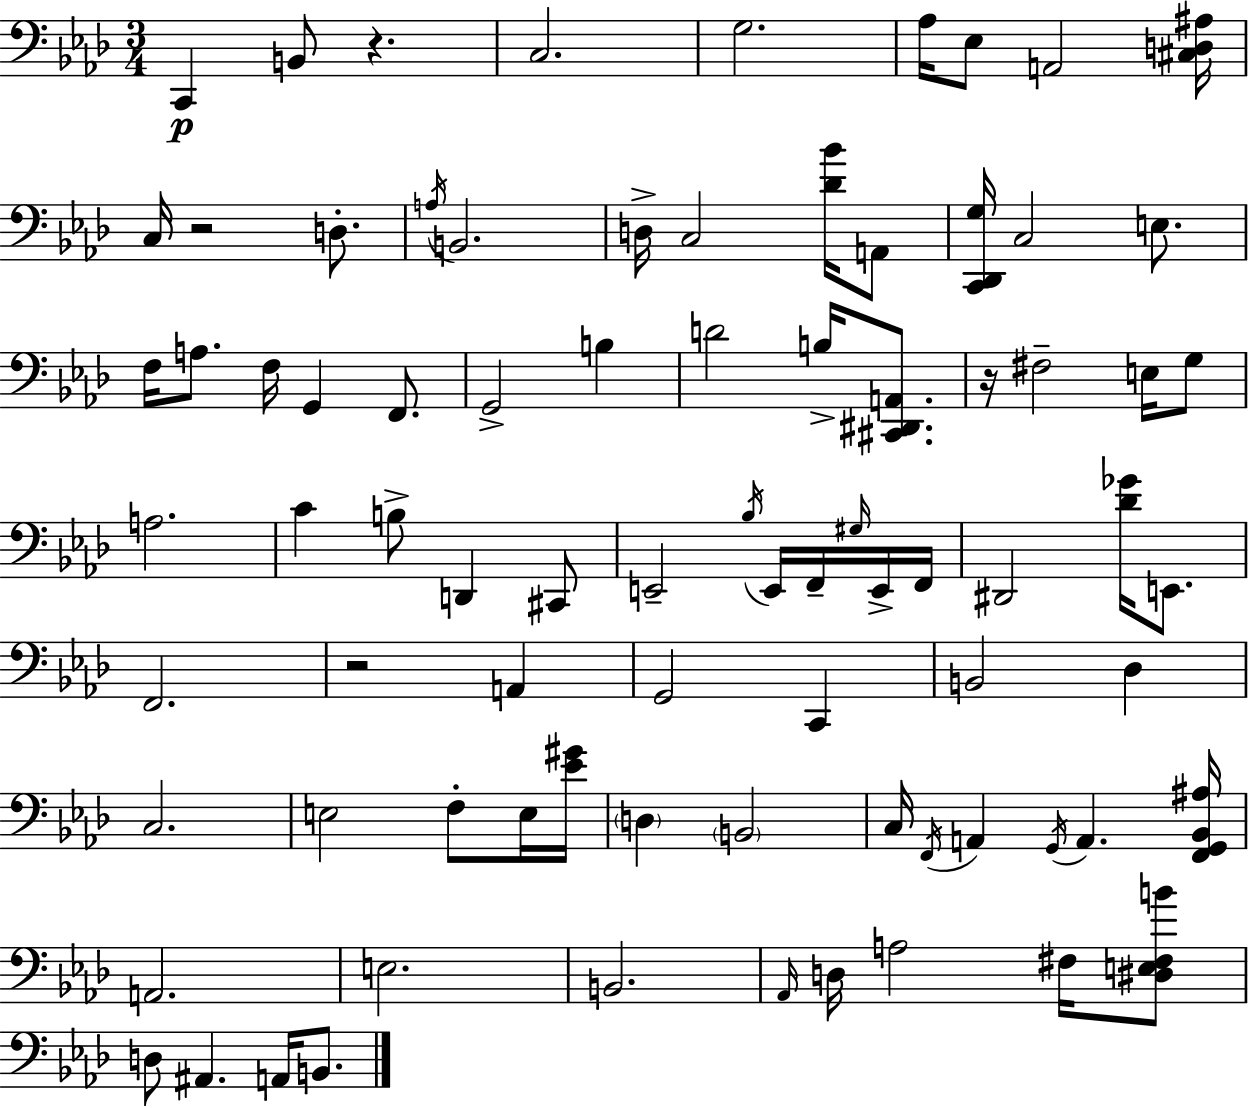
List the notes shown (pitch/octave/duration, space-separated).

C2/q B2/e R/q. C3/h. G3/h. Ab3/s Eb3/e A2/h [C#3,D3,A#3]/s C3/s R/h D3/e. {A3/s} B2/h. D3/s C3/h [Db4,Bb4]/s A2/e [C2,Db2,G3]/s C3/h E3/e. F3/s A3/e. F3/s G2/q F2/e. G2/h B3/q D4/h B3/s [C#2,D#2,A2]/e. R/s F#3/h E3/s G3/e A3/h. C4/q B3/e D2/q C#2/e E2/h {Bb3/s} E2/s F2/s {G#3/s} E2/s F2/s D#2/h [Db4,Gb4]/s E2/e. F2/h. R/h A2/q G2/h C2/q B2/h Db3/q C3/h. E3/h F3/e E3/s [Eb4,G#4]/s D3/q B2/h C3/s {F2/s} A2/q {G2/s} A2/q. [F2,G2,Bb2,A#3]/s A2/h. E3/h. B2/h. {Ab2/s} D3/s A3/h F#3/s [D#3,E3,F#3,B4]/e D3/e A#2/q. A2/s B2/e.